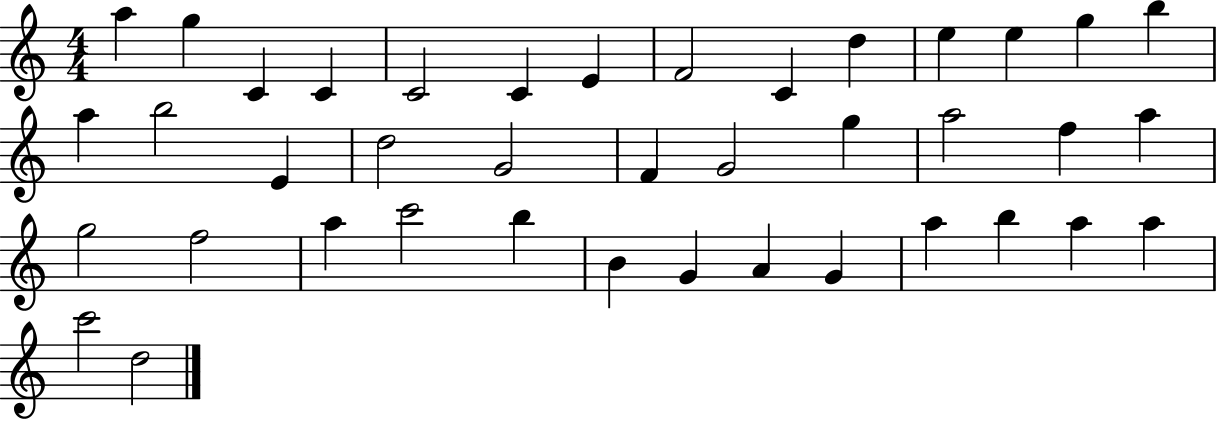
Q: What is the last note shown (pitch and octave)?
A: D5